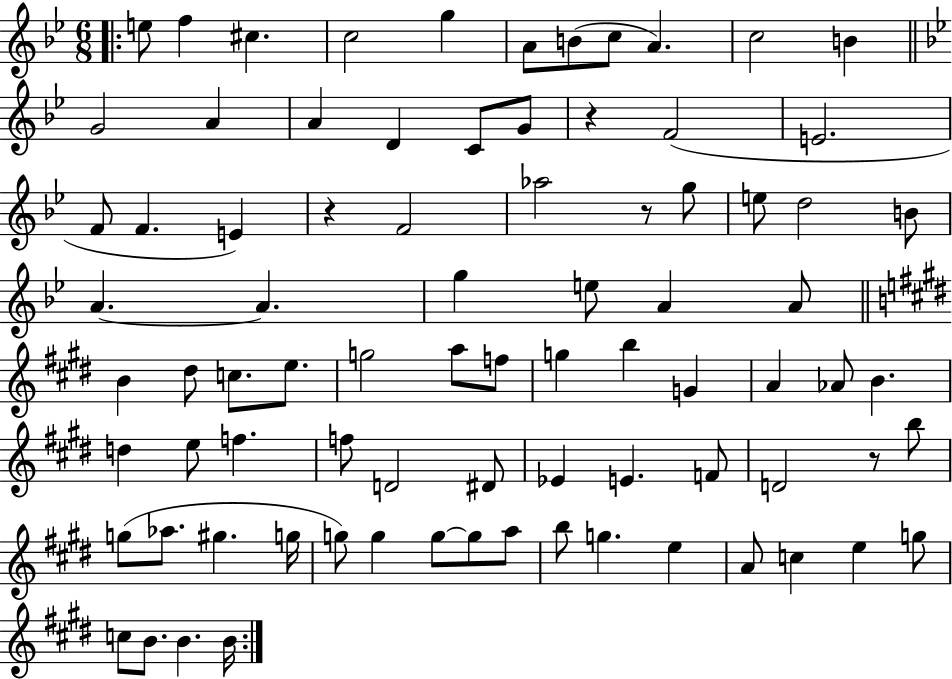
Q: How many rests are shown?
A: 4